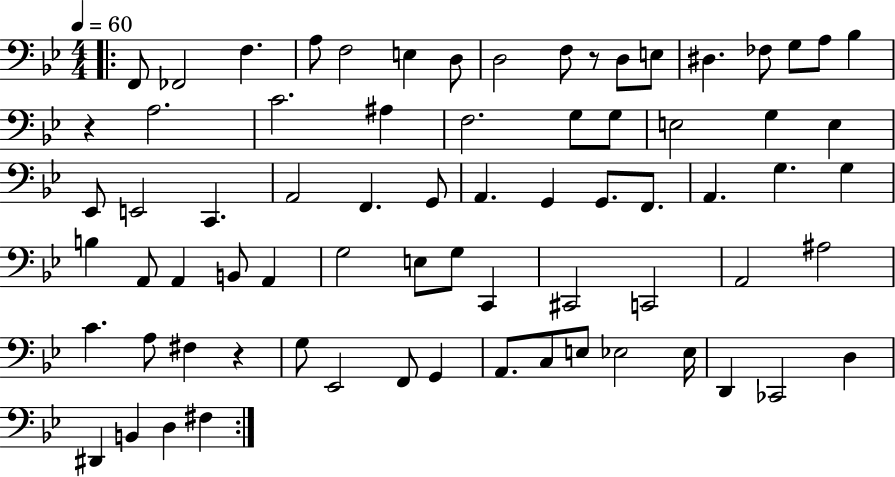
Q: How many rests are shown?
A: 3